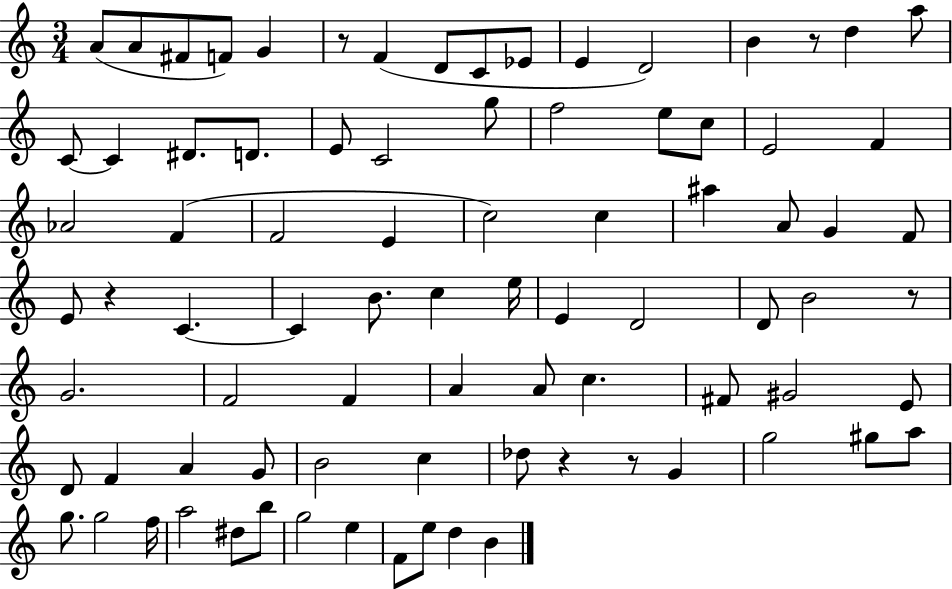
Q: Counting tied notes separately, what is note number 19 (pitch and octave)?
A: E4